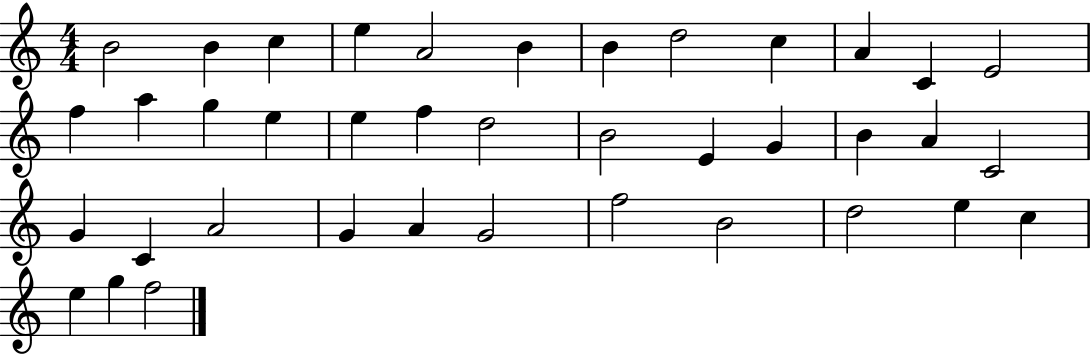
{
  \clef treble
  \numericTimeSignature
  \time 4/4
  \key c \major
  b'2 b'4 c''4 | e''4 a'2 b'4 | b'4 d''2 c''4 | a'4 c'4 e'2 | \break f''4 a''4 g''4 e''4 | e''4 f''4 d''2 | b'2 e'4 g'4 | b'4 a'4 c'2 | \break g'4 c'4 a'2 | g'4 a'4 g'2 | f''2 b'2 | d''2 e''4 c''4 | \break e''4 g''4 f''2 | \bar "|."
}